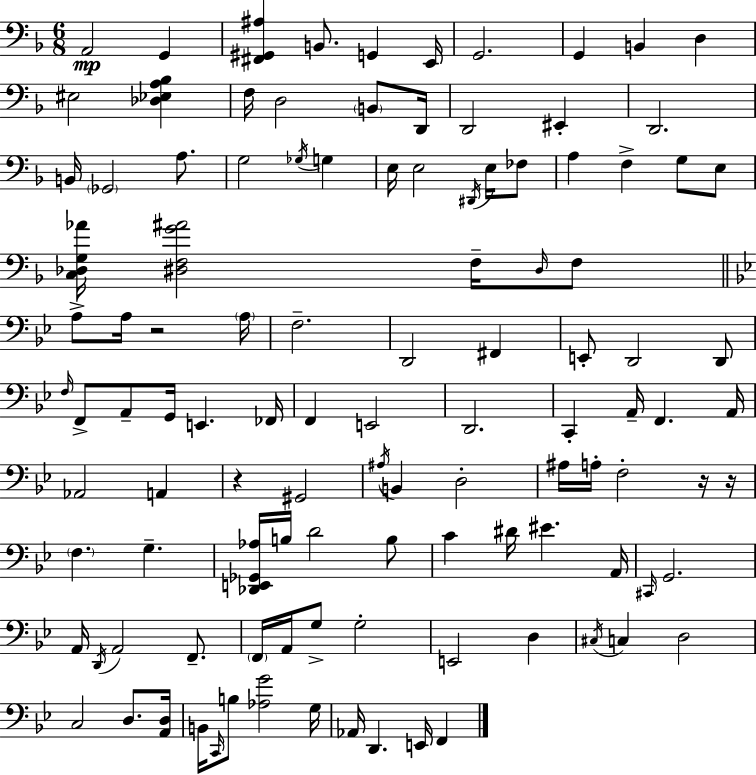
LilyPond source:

{
  \clef bass
  \numericTimeSignature
  \time 6/8
  \key d \minor
  a,2\mp g,4 | <fis, gis, ais>4 b,8. g,4 e,16 | g,2. | g,4 b,4 d4 | \break eis2 <des ees a bes>4 | f16 d2 \parenthesize b,8 d,16 | d,2 eis,4-. | d,2. | \break b,16 \parenthesize ges,2 a8. | g2 \acciaccatura { ges16 } g4 | e16 e2 \acciaccatura { dis,16 } e16 fes8 | a4 f4-> g8 e8 | \break <c des g aes'>16 <dis f g' ais'>2 f16-- \grace { dis16 } f8 | \bar "||" \break \key bes \major a8-> a16 r2 \parenthesize a16 | f2.-- | d,2 fis,4 | e,8-. d,2 d,8 | \break \grace { f16 } f,8-> a,8-- g,16 e,4. fes,16 | f,4 e,2 | d,2. | c,4-. a,16-- f,4. a,16 | \break aes,2 a,4 | r4 gis,2 | \acciaccatura { ais16 } b,4 d2-. | ais16 a16-. f2-. r16 r16 | \break \parenthesize f4. g4.-- | <des, e, ges, aes>16 b16 d'2 b8 | c'4 dis'16 eis'4. a,16 | \grace { cis,16 } g,2. | \break a,16 \acciaccatura { d,16 } a,2 f,8.-- | \parenthesize f,16 a,16 g8-> g2-. | e,2 d4 | \acciaccatura { cis16 } c4 d2 | \break c2 d8. <a, d>16 | b,16 \grace { c,16 } b8 <aes g'>2 g16 | aes,16 d,4. e,16 f,4 | \bar "|."
}